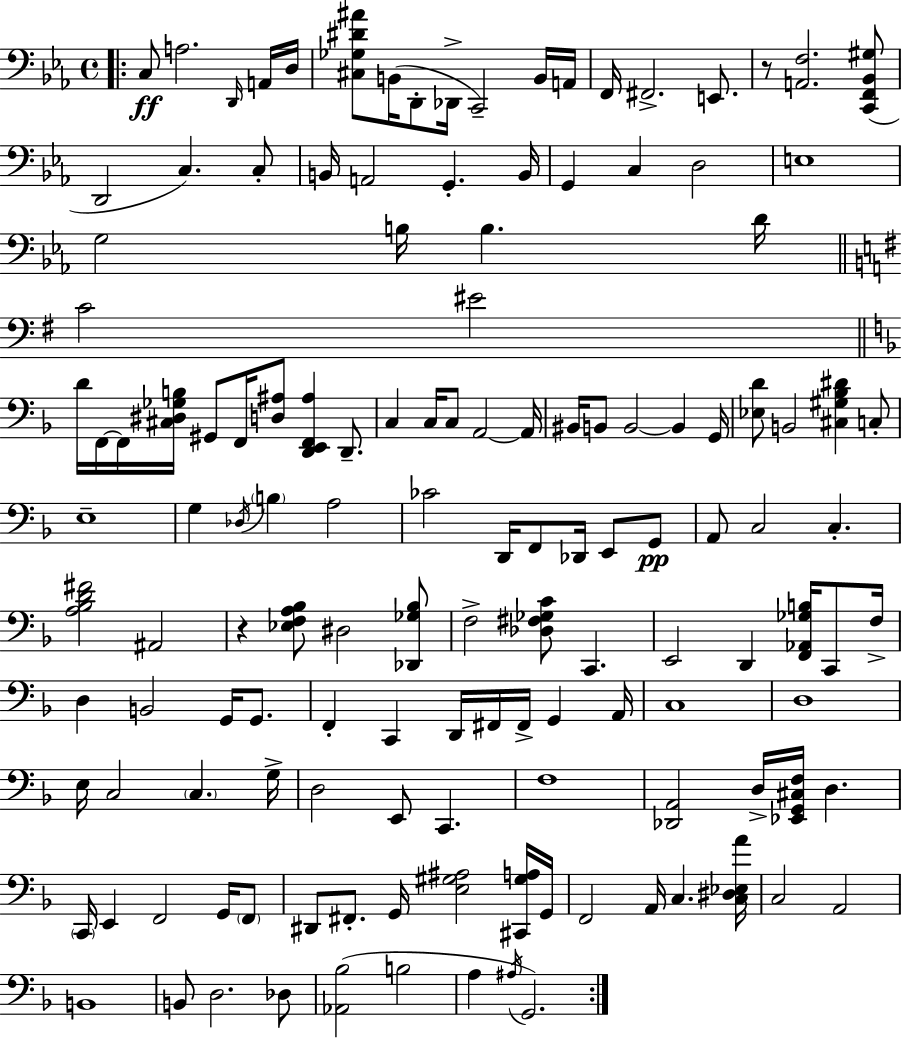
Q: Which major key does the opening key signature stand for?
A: Eb major